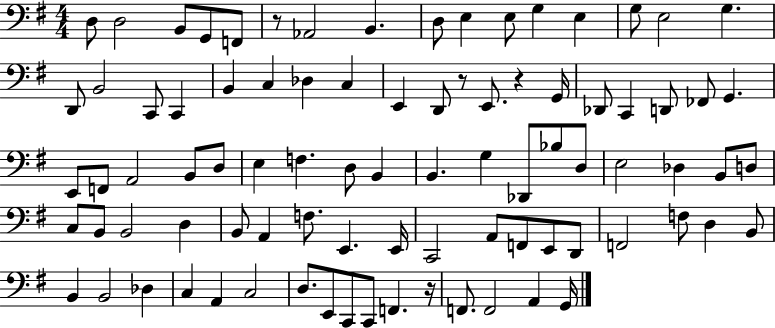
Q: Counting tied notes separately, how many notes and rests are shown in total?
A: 87